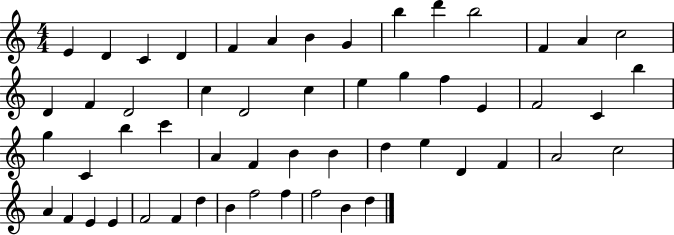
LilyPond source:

{
  \clef treble
  \numericTimeSignature
  \time 4/4
  \key c \major
  e'4 d'4 c'4 d'4 | f'4 a'4 b'4 g'4 | b''4 d'''4 b''2 | f'4 a'4 c''2 | \break d'4 f'4 d'2 | c''4 d'2 c''4 | e''4 g''4 f''4 e'4 | f'2 c'4 b''4 | \break g''4 c'4 b''4 c'''4 | a'4 f'4 b'4 b'4 | d''4 e''4 d'4 f'4 | a'2 c''2 | \break a'4 f'4 e'4 e'4 | f'2 f'4 d''4 | b'4 f''2 f''4 | f''2 b'4 d''4 | \break \bar "|."
}